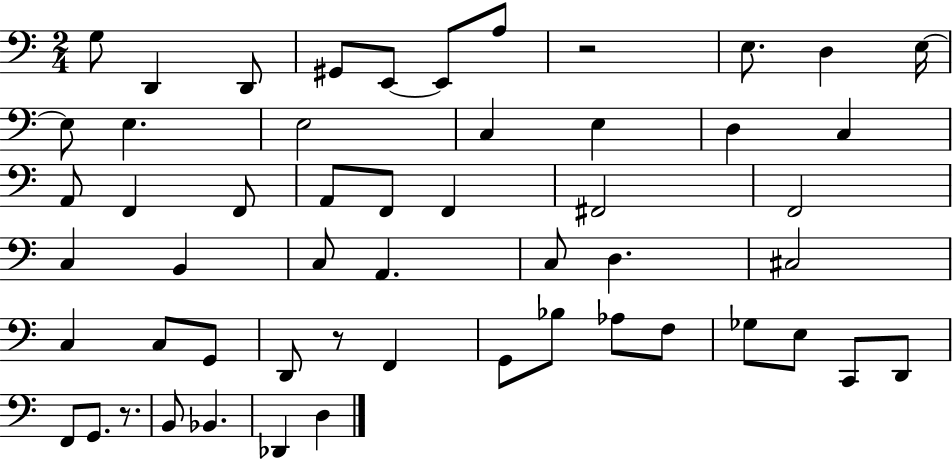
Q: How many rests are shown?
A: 3